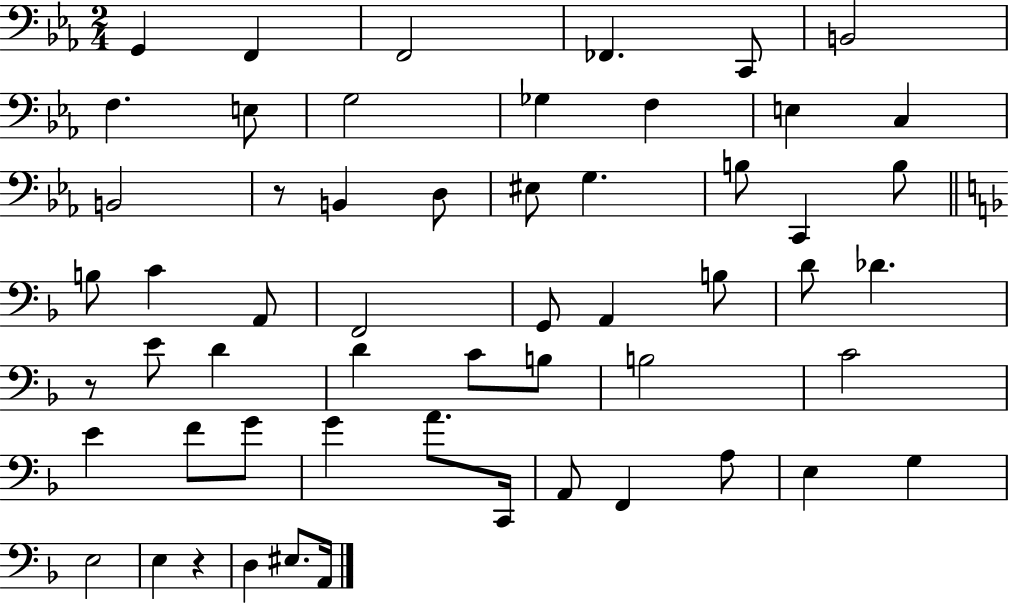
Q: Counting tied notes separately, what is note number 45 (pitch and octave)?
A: F2